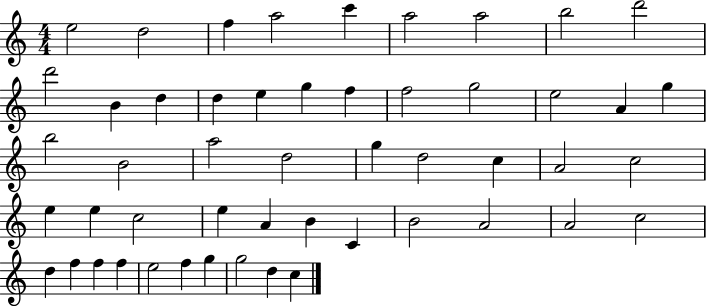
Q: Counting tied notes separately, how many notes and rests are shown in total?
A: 51